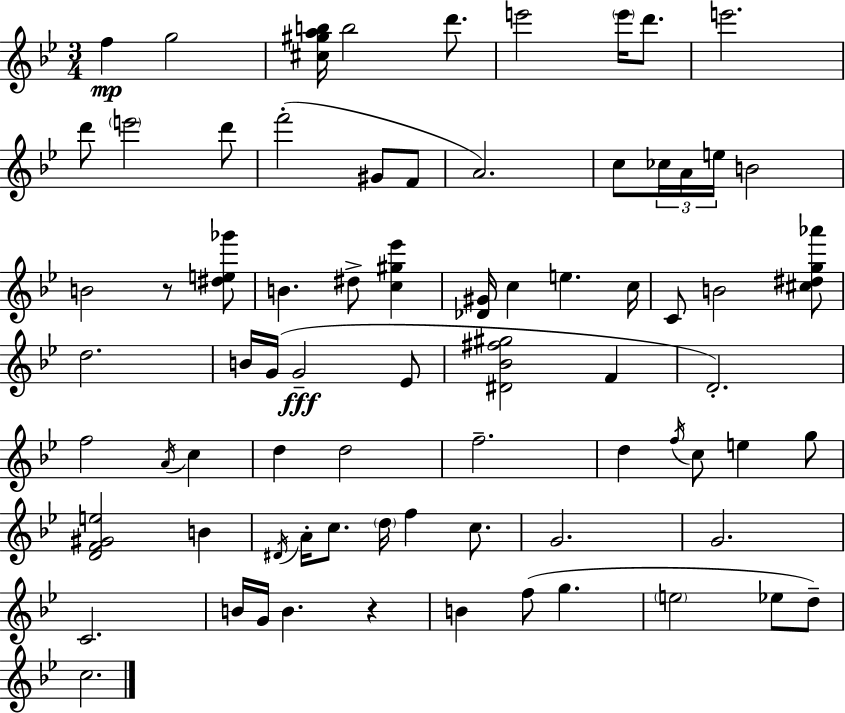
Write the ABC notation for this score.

X:1
T:
M:3/4
L:1/8
K:Gm
!mp!f2 g4 | [^c^ga=b]/2 =b4 d'3/2 | =e'4 =e'/2 d'3/2 | =e'6 |
d' =e'4 d' | (.f'4 ^G F | A6) | c (3_c/2 A/2 =e/2 =B4 |
=B4 z [^d=e_g'] | =B3 !accent!^d [c^ge']2 | [_D^G]/2 c2 =e3 c/2 | C =B4 [^c^dg_a'] |
d6 | =B/2 (G/2 !fff!!tenuto!G4 E | [^DB^f^g]4 =F2 | .D6) |
f4 {/A/2} c2 | d2 d4 | !tenuto!f6 | d2 {/f/2} c =e2 g |
[DF^G=e]4 =B2 | {/^D/2} .A/2 c3/2 =d/2 f2 c3/2 | G6 | G6 |
C6 | =B/2 G/2 =B3 z2 | =B2 (f g3 | =e4 _e !tenuto!d) |
c6 |]